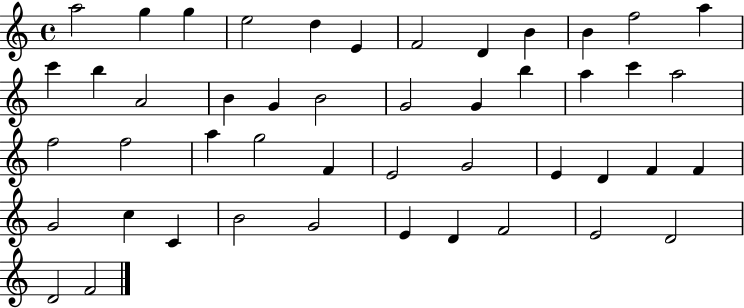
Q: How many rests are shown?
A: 0